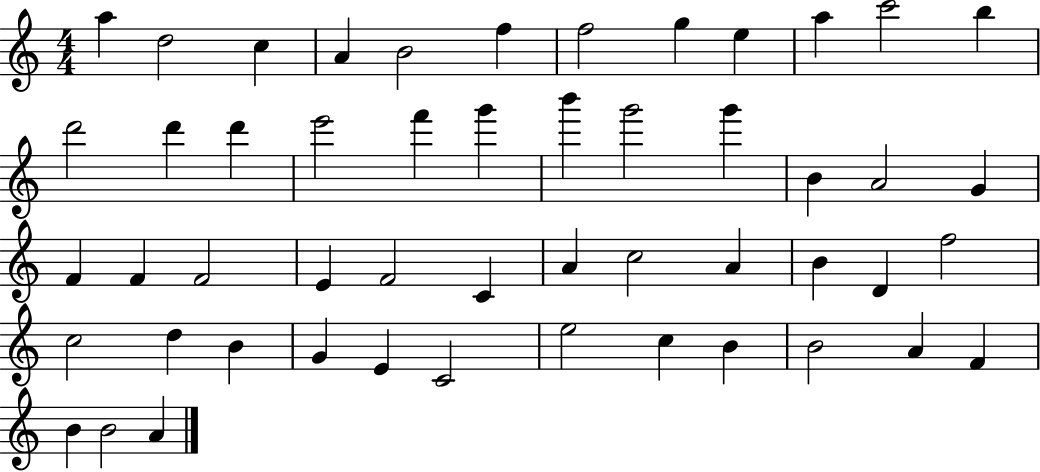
{
  \clef treble
  \numericTimeSignature
  \time 4/4
  \key c \major
  a''4 d''2 c''4 | a'4 b'2 f''4 | f''2 g''4 e''4 | a''4 c'''2 b''4 | \break d'''2 d'''4 d'''4 | e'''2 f'''4 g'''4 | b'''4 g'''2 g'''4 | b'4 a'2 g'4 | \break f'4 f'4 f'2 | e'4 f'2 c'4 | a'4 c''2 a'4 | b'4 d'4 f''2 | \break c''2 d''4 b'4 | g'4 e'4 c'2 | e''2 c''4 b'4 | b'2 a'4 f'4 | \break b'4 b'2 a'4 | \bar "|."
}